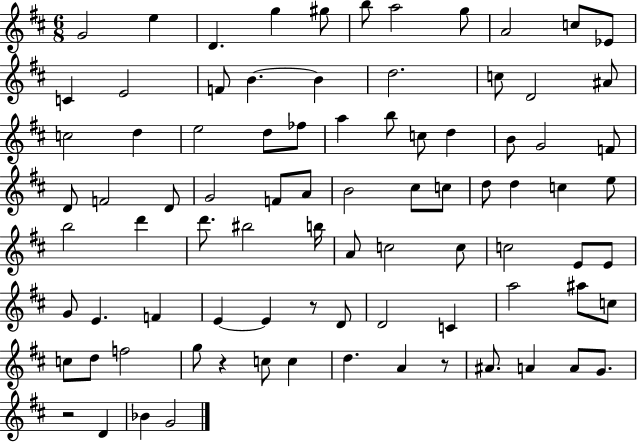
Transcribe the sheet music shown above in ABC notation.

X:1
T:
M:6/8
L:1/8
K:D
G4 e2 | D3 g2 ^g | b a4 g | A4 =c _E |
=C2 E4 | =F B3- B2 | d6 | =c D4 ^A |
=c4 d2 | e4 d _f | a2 b =c d2 | B G4 =F |
D =F4 D | G4 =F A | B4 c =c | d d2 =c2 e |
b4 d'2 | d'3/2 ^b4 =b/2 | A =c4 =c | =c4 E E |
G E3 =F2 | E2- E2 z D | D4 =C2 | a4 ^a =c |
=c d =f4 | g z2 =c =c2 | d3 A2 z | ^A3/2 =A2 =A G3/2 |
z4 D2 | _B2 G4 |]